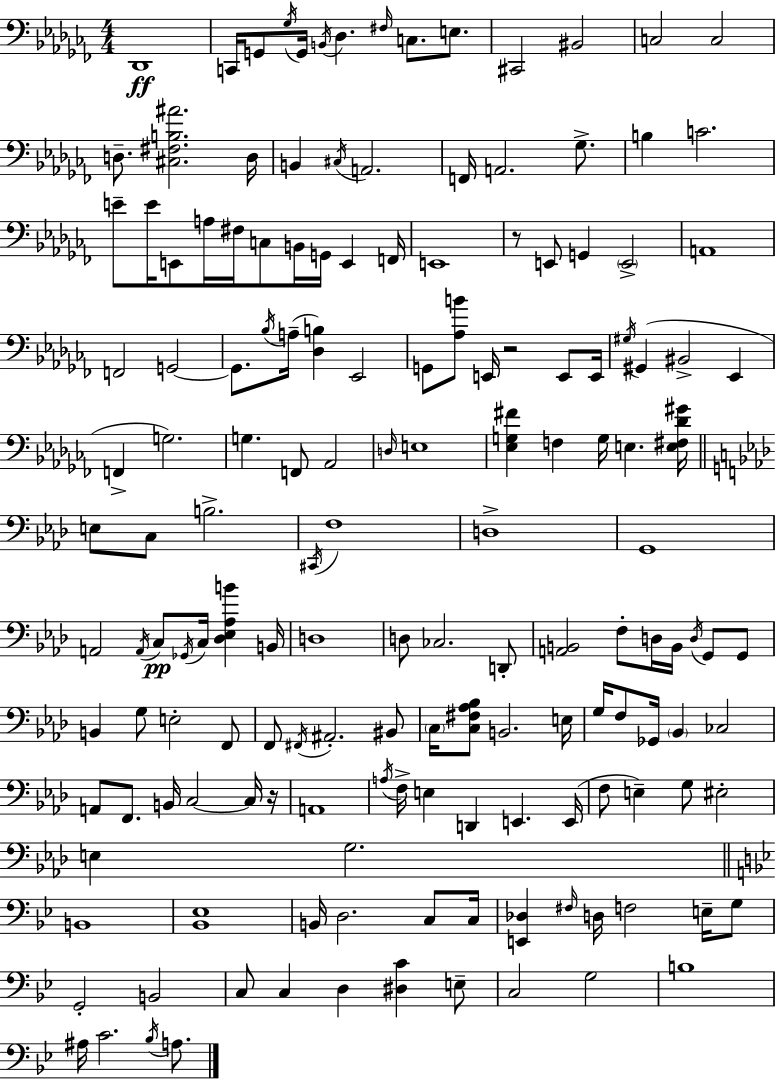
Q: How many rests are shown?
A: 3